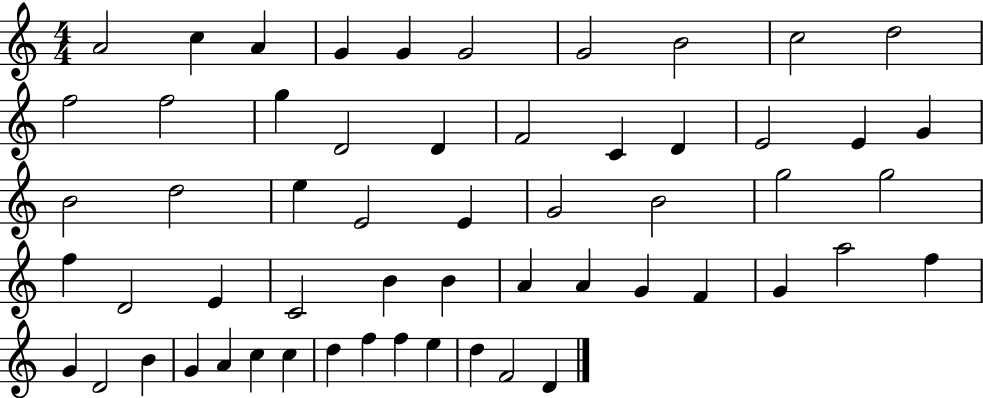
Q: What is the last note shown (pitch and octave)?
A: D4